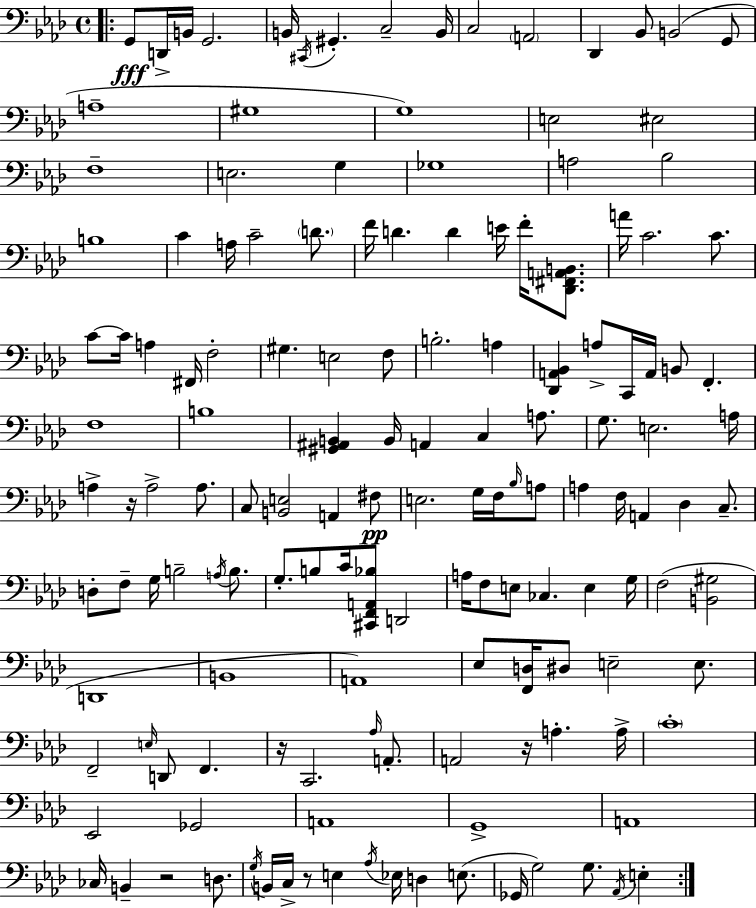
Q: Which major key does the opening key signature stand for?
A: Ab major